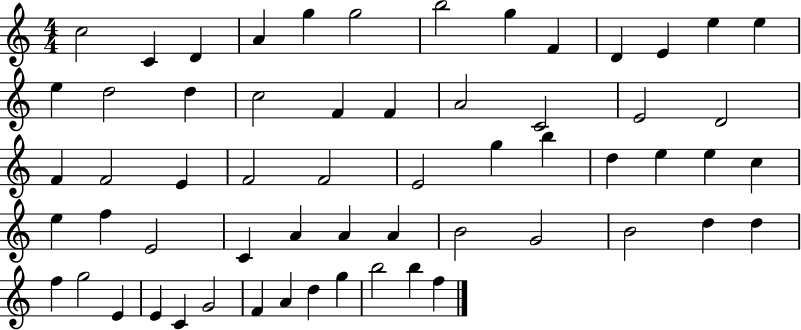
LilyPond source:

{
  \clef treble
  \numericTimeSignature
  \time 4/4
  \key c \major
  c''2 c'4 d'4 | a'4 g''4 g''2 | b''2 g''4 f'4 | d'4 e'4 e''4 e''4 | \break e''4 d''2 d''4 | c''2 f'4 f'4 | a'2 c'2 | e'2 d'2 | \break f'4 f'2 e'4 | f'2 f'2 | e'2 g''4 b''4 | d''4 e''4 e''4 c''4 | \break e''4 f''4 e'2 | c'4 a'4 a'4 a'4 | b'2 g'2 | b'2 d''4 d''4 | \break f''4 g''2 e'4 | e'4 c'4 g'2 | f'4 a'4 d''4 g''4 | b''2 b''4 f''4 | \break \bar "|."
}